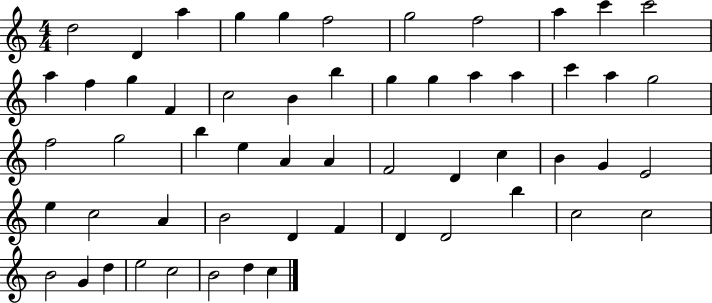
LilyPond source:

{
  \clef treble
  \numericTimeSignature
  \time 4/4
  \key c \major
  d''2 d'4 a''4 | g''4 g''4 f''2 | g''2 f''2 | a''4 c'''4 c'''2 | \break a''4 f''4 g''4 f'4 | c''2 b'4 b''4 | g''4 g''4 a''4 a''4 | c'''4 a''4 g''2 | \break f''2 g''2 | b''4 e''4 a'4 a'4 | f'2 d'4 c''4 | b'4 g'4 e'2 | \break e''4 c''2 a'4 | b'2 d'4 f'4 | d'4 d'2 b''4 | c''2 c''2 | \break b'2 g'4 d''4 | e''2 c''2 | b'2 d''4 c''4 | \bar "|."
}